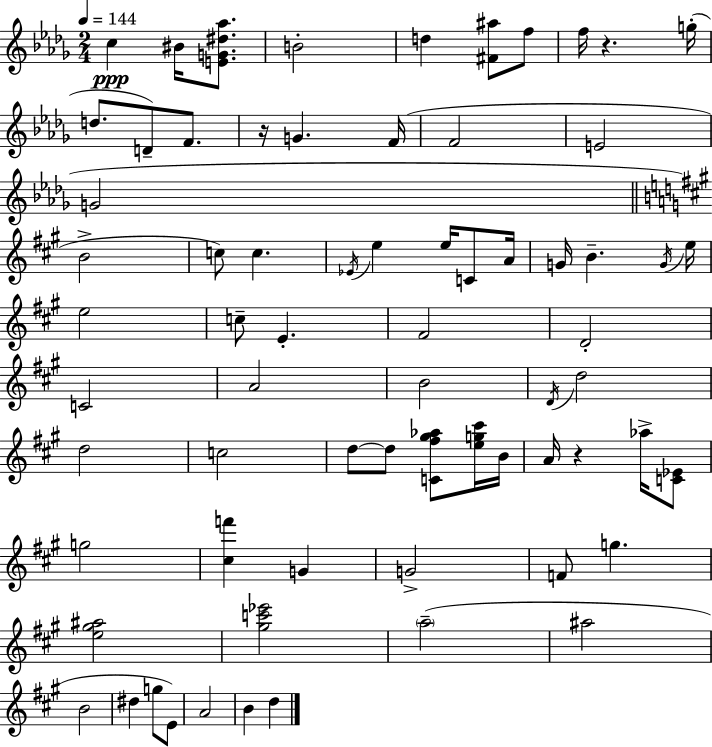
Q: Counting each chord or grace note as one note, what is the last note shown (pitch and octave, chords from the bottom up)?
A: D5